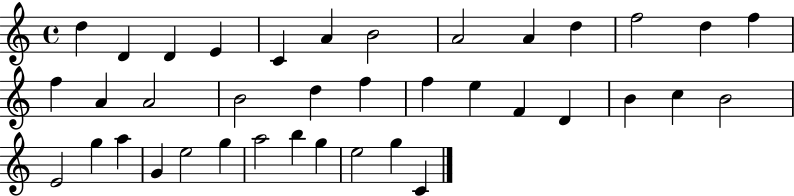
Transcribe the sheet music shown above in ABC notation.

X:1
T:
M:C
L:1/8
K:C
d2 D2 D2 E2 | C2 A2 B4 | A4 A2 d2 | f4 d2 f2 |
f2 A2 A4 | B4 d2 f2 | f2 e2 F2 D2 | B2 c2 B4 |
E4 g2 a2 | G2 e4 g2 | a4 b2 g2 | e4 g2 C2 |]